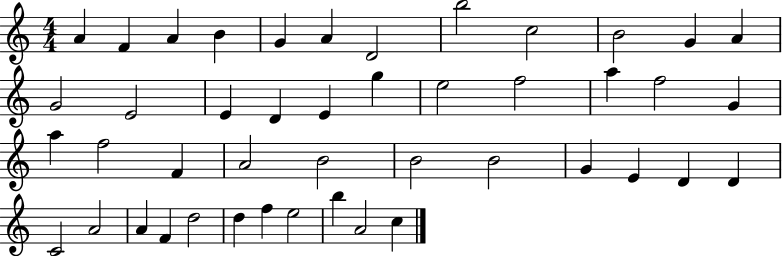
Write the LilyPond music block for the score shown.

{
  \clef treble
  \numericTimeSignature
  \time 4/4
  \key c \major
  a'4 f'4 a'4 b'4 | g'4 a'4 d'2 | b''2 c''2 | b'2 g'4 a'4 | \break g'2 e'2 | e'4 d'4 e'4 g''4 | e''2 f''2 | a''4 f''2 g'4 | \break a''4 f''2 f'4 | a'2 b'2 | b'2 b'2 | g'4 e'4 d'4 d'4 | \break c'2 a'2 | a'4 f'4 d''2 | d''4 f''4 e''2 | b''4 a'2 c''4 | \break \bar "|."
}